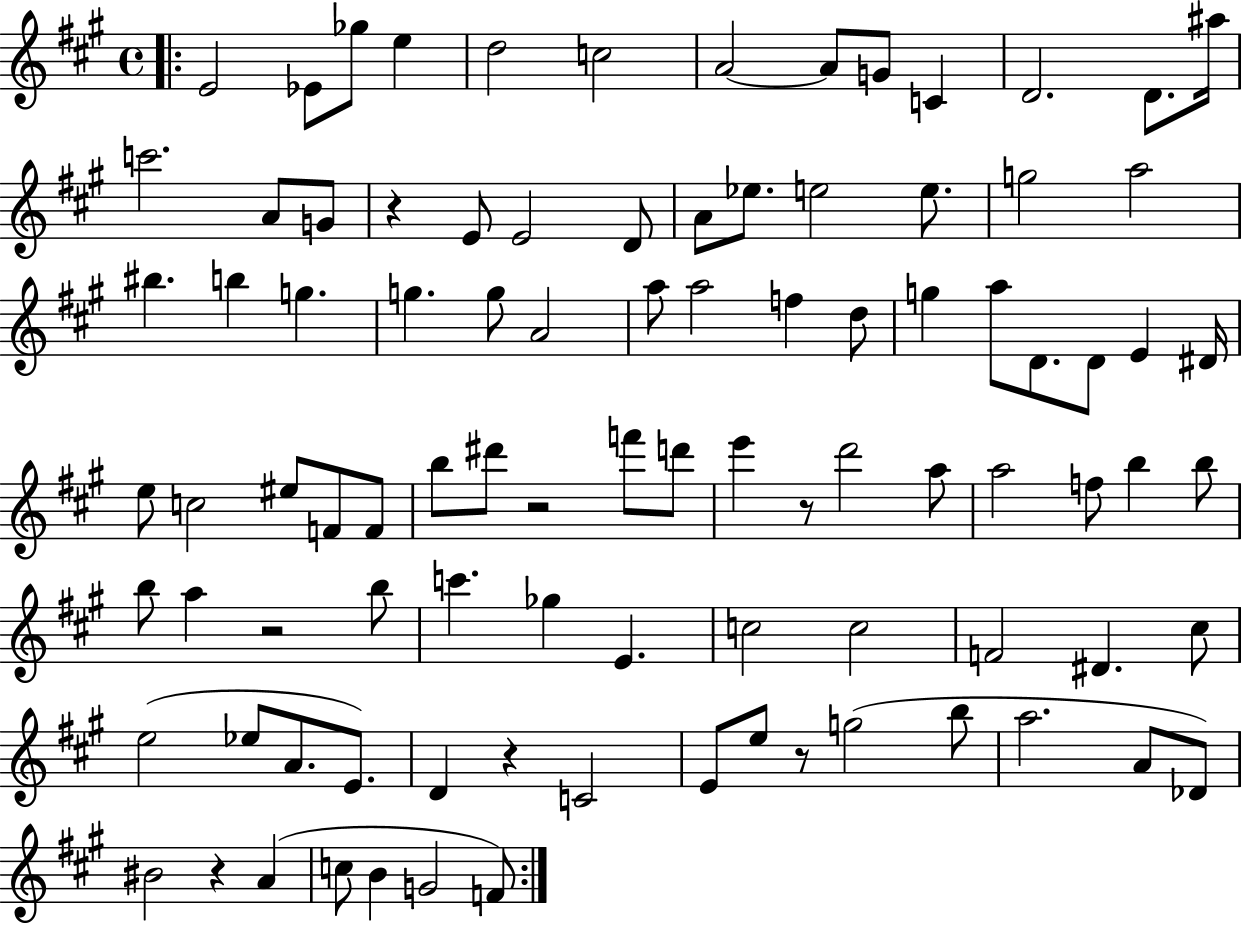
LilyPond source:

{
  \clef treble
  \time 4/4
  \defaultTimeSignature
  \key a \major
  \repeat volta 2 { \bar ".|:" e'2 ees'8 ges''8 e''4 | d''2 c''2 | a'2~ a'8 g'8 c'4 | d'2. d'8. ais''16 | \break c'''2. a'8 g'8 | r4 e'8 e'2 d'8 | a'8 ees''8. e''2 e''8. | g''2 a''2 | \break bis''4. b''4 g''4. | g''4. g''8 a'2 | a''8 a''2 f''4 d''8 | g''4 a''8 d'8. d'8 e'4 dis'16 | \break e''8 c''2 eis''8 f'8 f'8 | b''8 dis'''8 r2 f'''8 d'''8 | e'''4 r8 d'''2 a''8 | a''2 f''8 b''4 b''8 | \break b''8 a''4 r2 b''8 | c'''4. ges''4 e'4. | c''2 c''2 | f'2 dis'4. cis''8 | \break e''2( ees''8 a'8. e'8.) | d'4 r4 c'2 | e'8 e''8 r8 g''2( b''8 | a''2. a'8 des'8) | \break bis'2 r4 a'4( | c''8 b'4 g'2 f'8) | }
}